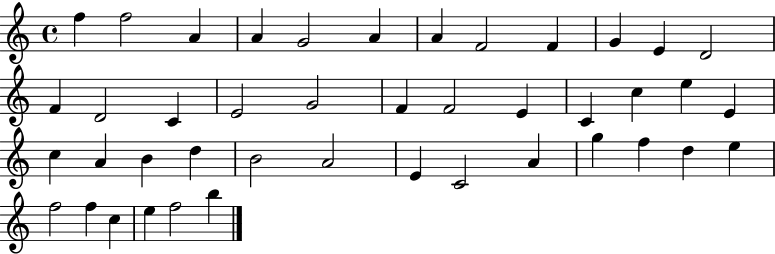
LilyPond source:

{
  \clef treble
  \time 4/4
  \defaultTimeSignature
  \key c \major
  f''4 f''2 a'4 | a'4 g'2 a'4 | a'4 f'2 f'4 | g'4 e'4 d'2 | \break f'4 d'2 c'4 | e'2 g'2 | f'4 f'2 e'4 | c'4 c''4 e''4 e'4 | \break c''4 a'4 b'4 d''4 | b'2 a'2 | e'4 c'2 a'4 | g''4 f''4 d''4 e''4 | \break f''2 f''4 c''4 | e''4 f''2 b''4 | \bar "|."
}